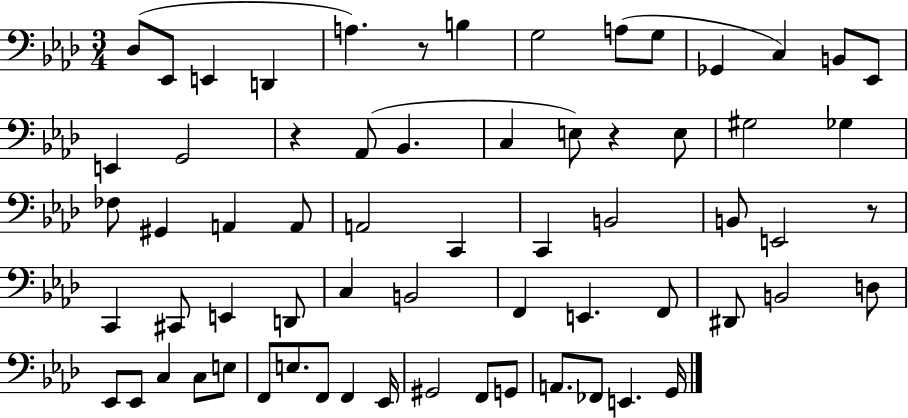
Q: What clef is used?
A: bass